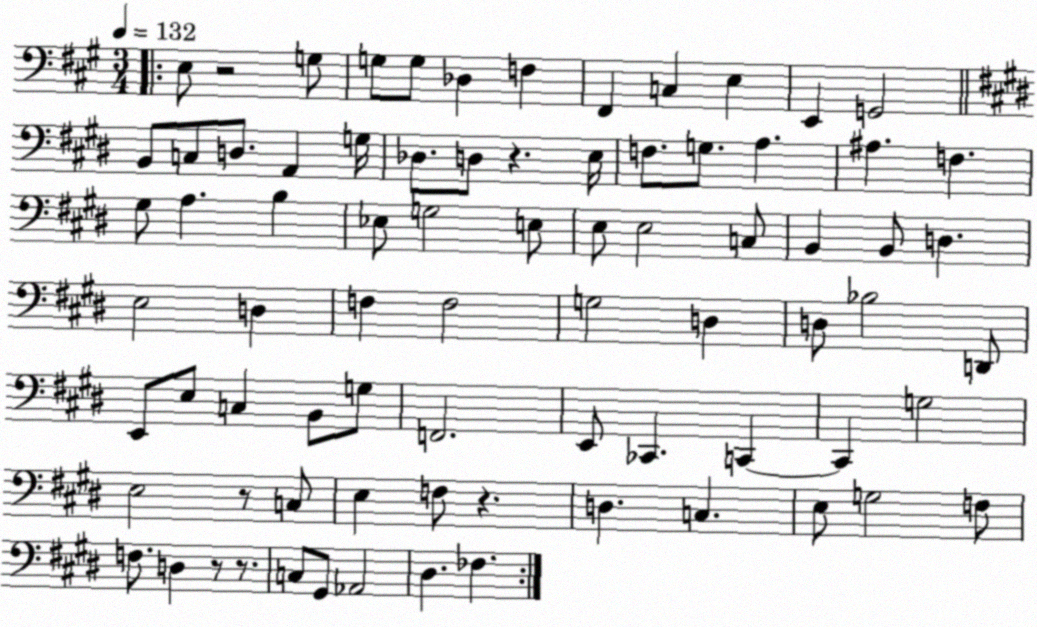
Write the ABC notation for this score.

X:1
T:
M:3/4
L:1/8
Q:1/4=132
K:A clef=bass
|: E, z4 =G, | =G, =G, _D,2 =F,2 | F,,2 =C,2 E,2 | E,,2 =G,,4 ||
K:E clef=bass
B,, =C, =D,3/2 A,,2 =G,/2 | _D,3/2 =D, z3 E,/2 | =F,3/2 =G,3/2 A,3 | ^A,3 =F,3 |
G, A,3 B,2 | _E, =G,4 =E, | E, E,4 =C, | B,,2 B,, =D,3 |
E,4 =D,2 | =F,2 =F,4 | =G,4 =D,2 | =D, _B,4 =D,, |
E,, E, =C,2 B,, =G, | =F,,6 | E,, _C,,3 =C,,2- | =C,,2 =G,4 |
E,4 z =C, | E,2 =F, z3 | =D,3 =C,3 | E, =G,4 =F, |
=F,3/2 =D,2 z z3/2 | =C, G,, _A,,4 | D,3 _F,3 :|